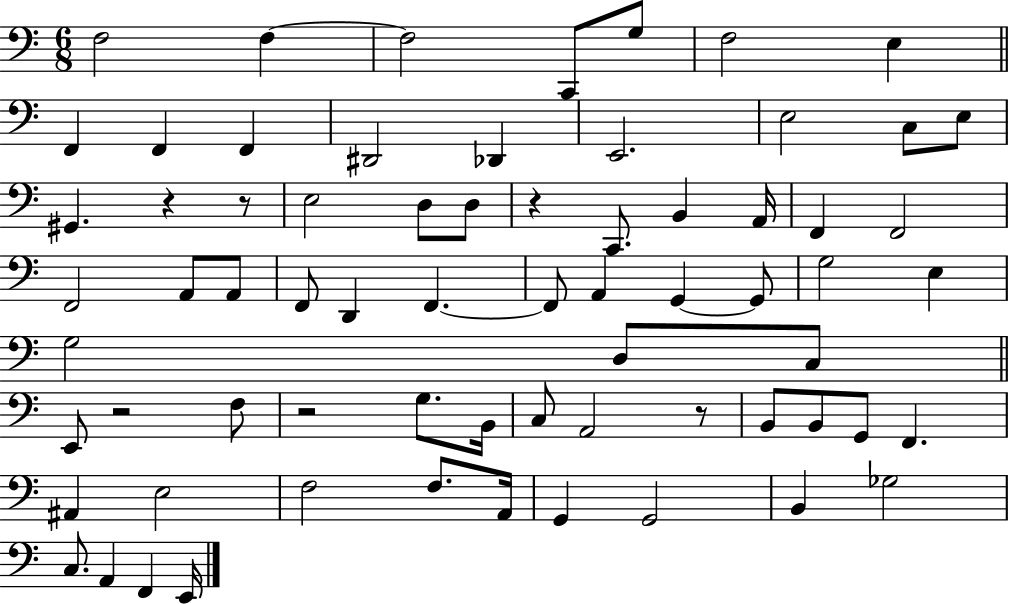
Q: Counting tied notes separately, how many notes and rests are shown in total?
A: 69